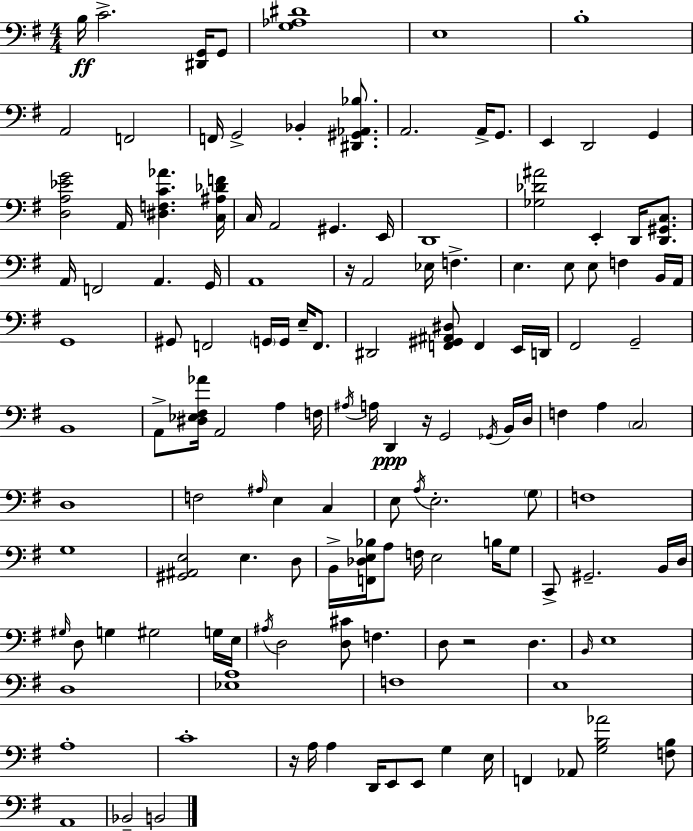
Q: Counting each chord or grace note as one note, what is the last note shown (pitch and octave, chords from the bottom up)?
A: B2